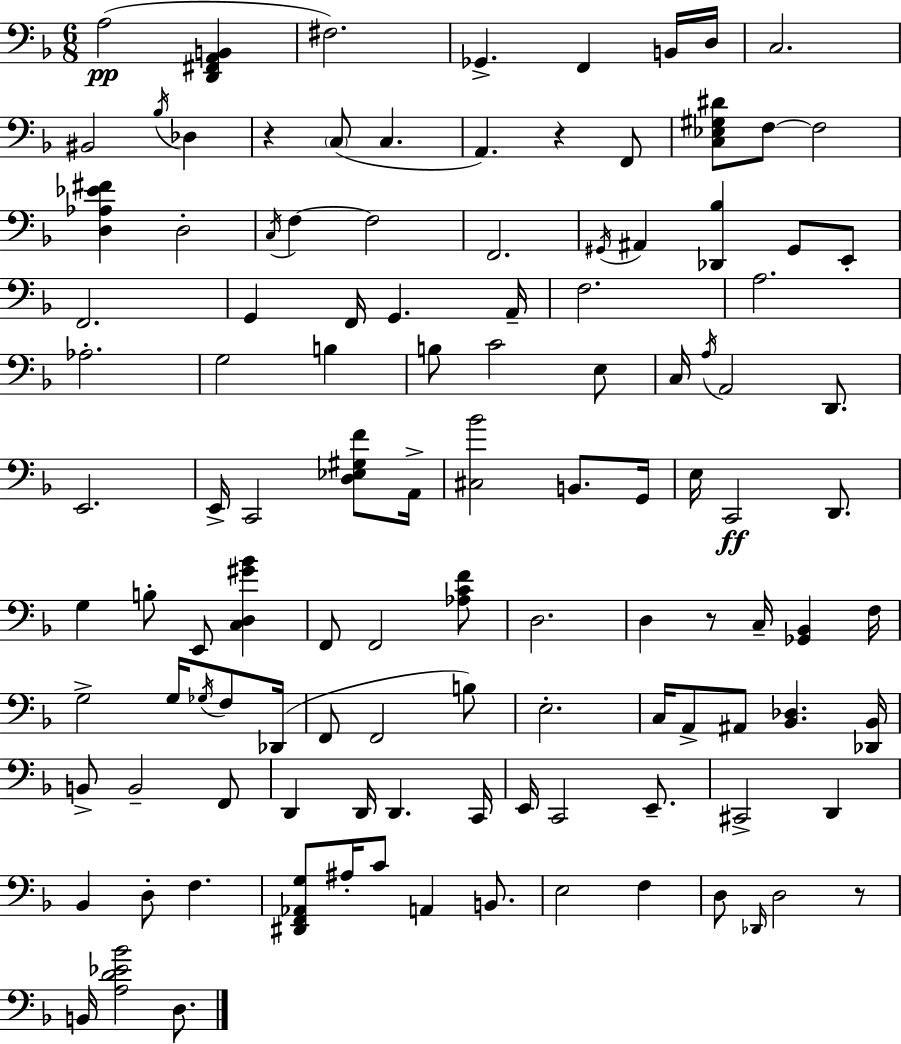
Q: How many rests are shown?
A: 4